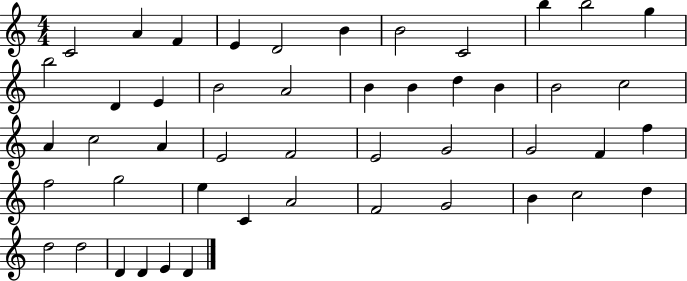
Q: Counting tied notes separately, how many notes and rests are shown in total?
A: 48